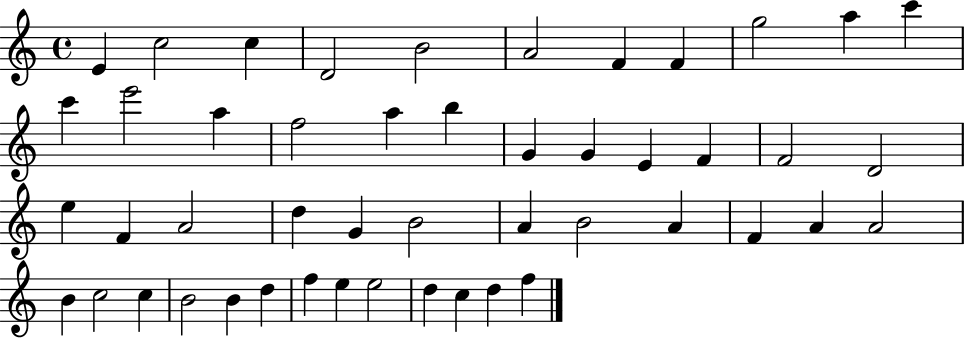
E4/q C5/h C5/q D4/h B4/h A4/h F4/q F4/q G5/h A5/q C6/q C6/q E6/h A5/q F5/h A5/q B5/q G4/q G4/q E4/q F4/q F4/h D4/h E5/q F4/q A4/h D5/q G4/q B4/h A4/q B4/h A4/q F4/q A4/q A4/h B4/q C5/h C5/q B4/h B4/q D5/q F5/q E5/q E5/h D5/q C5/q D5/q F5/q